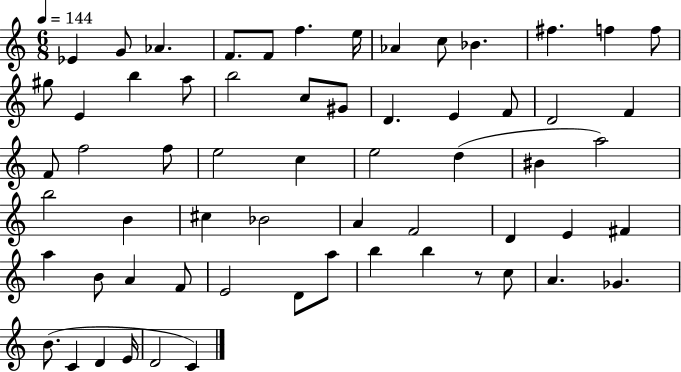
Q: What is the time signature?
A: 6/8